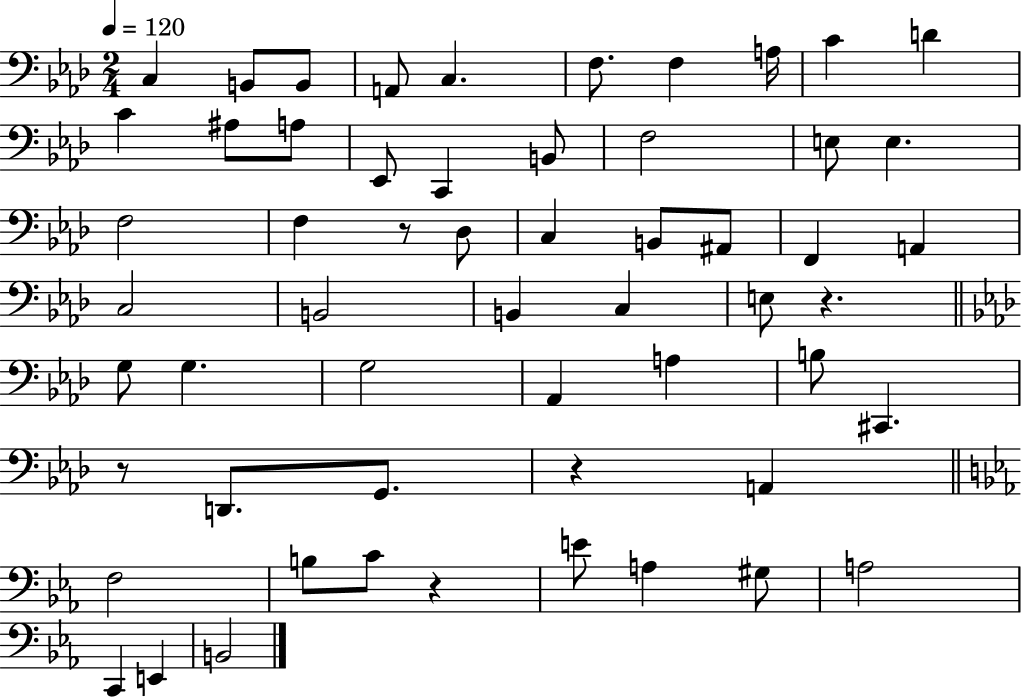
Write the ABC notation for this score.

X:1
T:
M:2/4
L:1/8
Q:1/4=120
K:Ab clef=bass
C,2 =B,, =B,, | =A,, C,3 | F,3/2 F,2 =A,/2 | C2 =D2 |
C2 ^A, =A, | E,, C,,2 =B,, | F,4 | =E, =E,3 |
F,4 | F,2 z D, | C,2 =B,, ^A,, | F,,2 =A,,2 |
C,4 | =B,,4 | =B,,2 C,2 | =E, z3 ||
K:Fm clef=bass
G, G,3 | G,4 | A,,2 =A,2 | =B, ^C,,3 |
z =D,,3/2 G,,3/2 | z2 =A,,2 ||
K:Eb clef=bass
F,4 | =B, C z2 | =E =A,2 ^G, | =A,4 |
C,,2 =E,,2 | =B,,4 |]